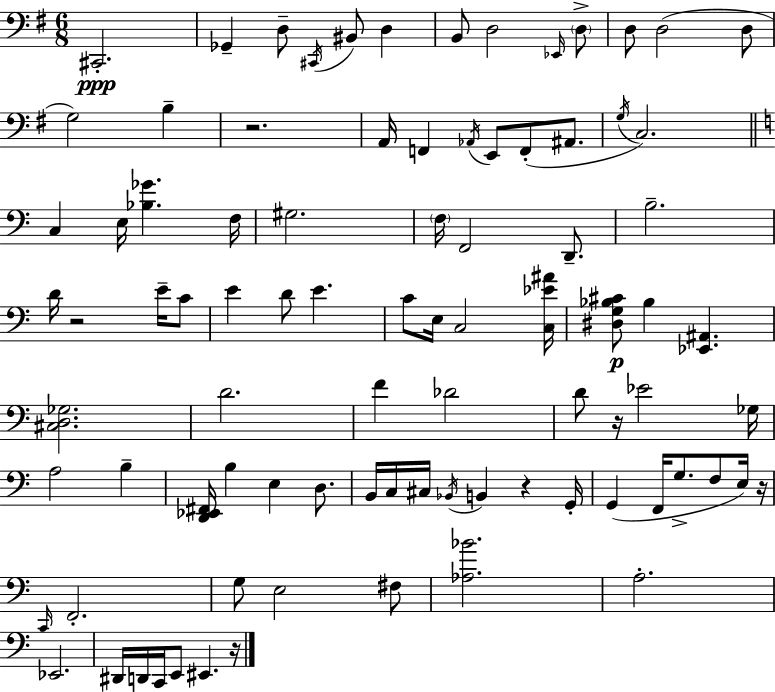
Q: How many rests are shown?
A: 6